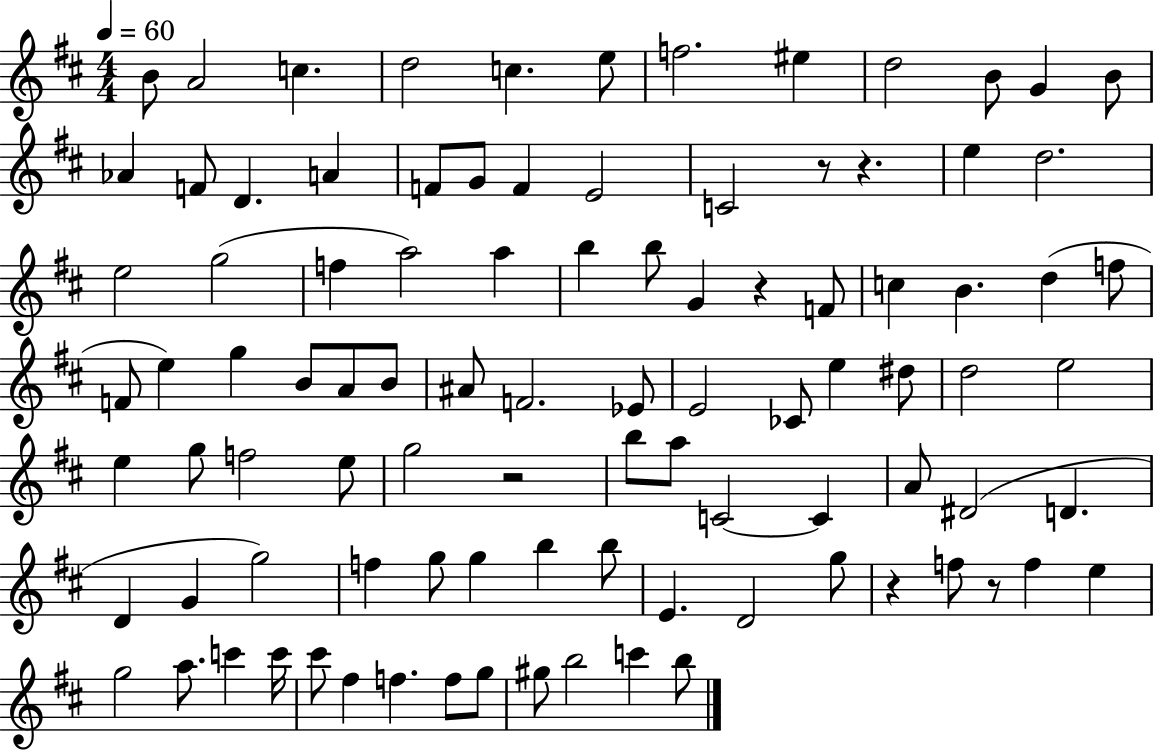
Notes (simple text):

B4/e A4/h C5/q. D5/h C5/q. E5/e F5/h. E#5/q D5/h B4/e G4/q B4/e Ab4/q F4/e D4/q. A4/q F4/e G4/e F4/q E4/h C4/h R/e R/q. E5/q D5/h. E5/h G5/h F5/q A5/h A5/q B5/q B5/e G4/q R/q F4/e C5/q B4/q. D5/q F5/e F4/e E5/q G5/q B4/e A4/e B4/e A#4/e F4/h. Eb4/e E4/h Cb4/e E5/q D#5/e D5/h E5/h E5/q G5/e F5/h E5/e G5/h R/h B5/e A5/e C4/h C4/q A4/e D#4/h D4/q. D4/q G4/q G5/h F5/q G5/e G5/q B5/q B5/e E4/q. D4/h G5/e R/q F5/e R/e F5/q E5/q G5/h A5/e. C6/q C6/s C#6/e F#5/q F5/q. F5/e G5/e G#5/e B5/h C6/q B5/e